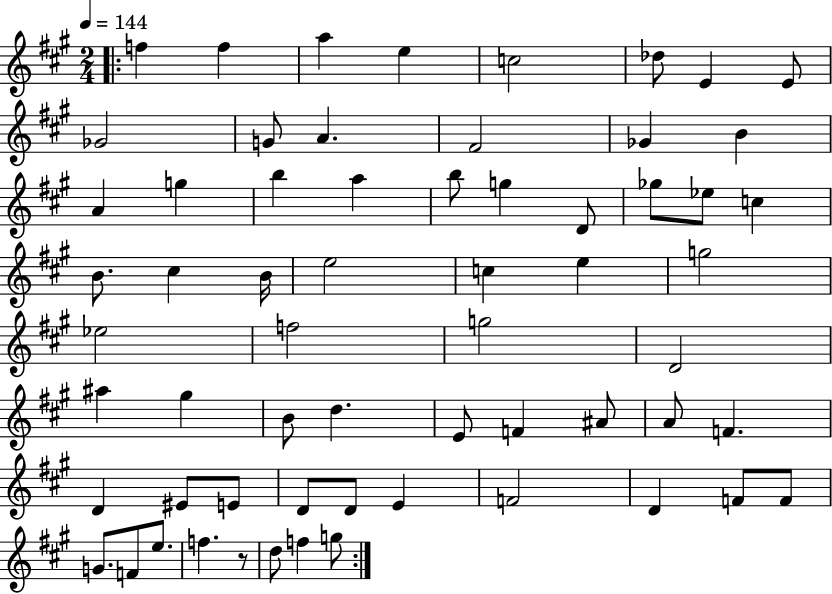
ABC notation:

X:1
T:
M:2/4
L:1/8
Q:1/4=144
K:A
|: =f2 =f2 | a2 e2 | =c4 | _d E2 E |
_G4 | =G A3 | F4 | _G2 B2 |
A2 =g2 | b2 a2 | b =g2 D | _g _e =c2 |
B3/2 c2 B/2 | e4 | =c2 e2 | =g4 |
_e4 | =f4 | =g4 | D4 |
^a2 g2 | B d3 | E =F2 ^A | A =F3 |
D2 ^E =E | D D E2 | =F4 | D2 =F =F |
=G3/2 =F e3/2 | =f3 z | d =f2 =g :|